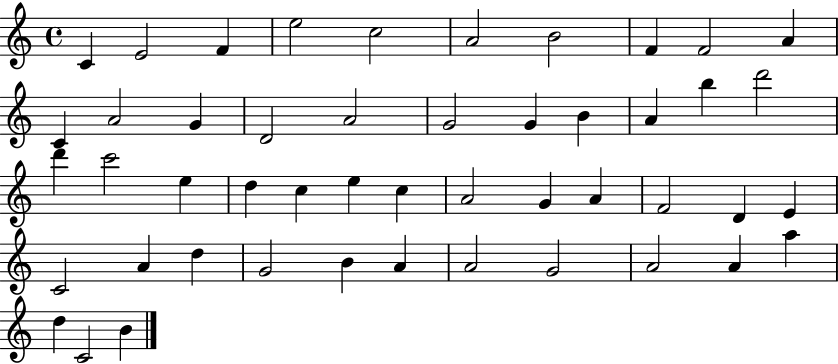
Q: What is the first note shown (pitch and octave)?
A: C4